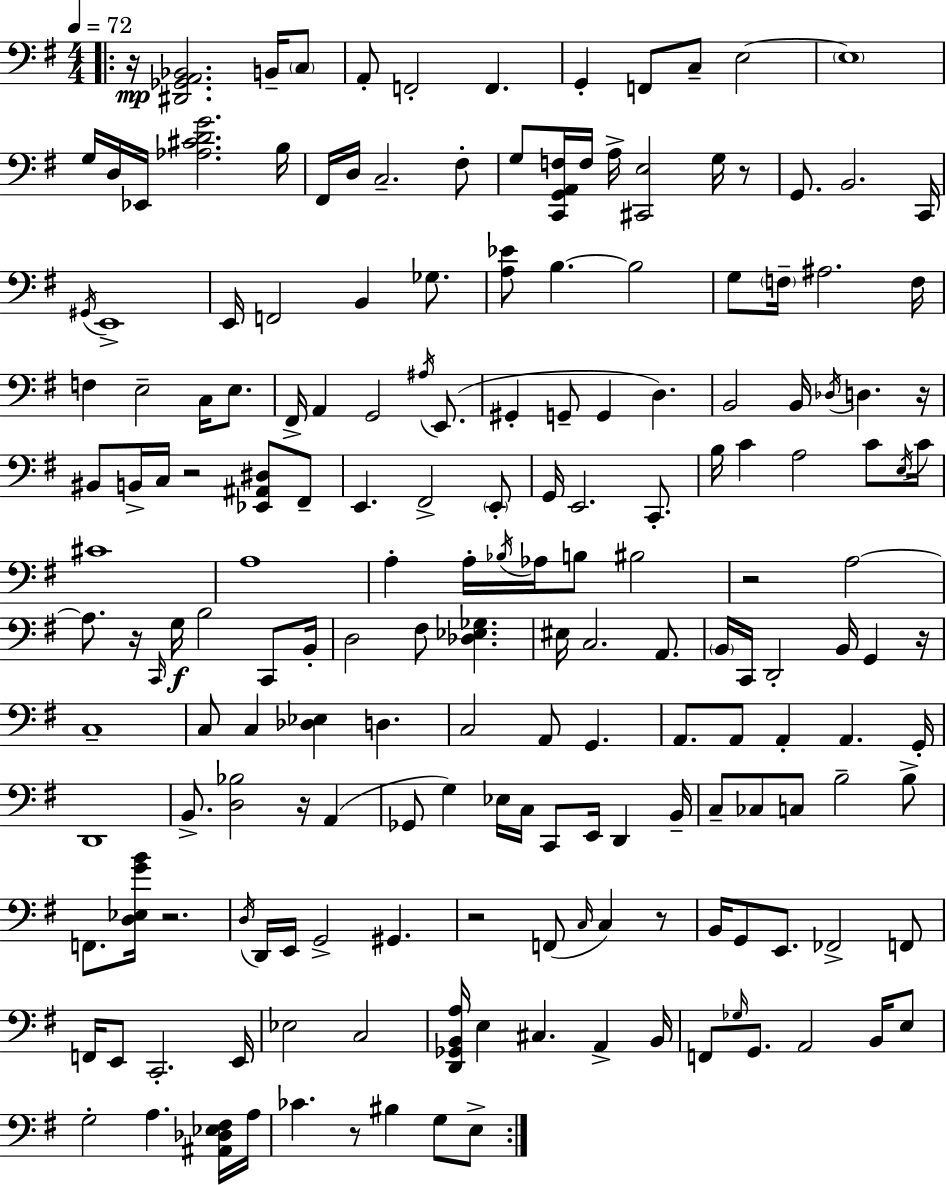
{
  \clef bass
  \numericTimeSignature
  \time 4/4
  \key e \minor
  \tempo 4 = 72
  \repeat volta 2 { \bar ".|:" r16\mp <dis, ges, a, bes,>2. b,16-- \parenthesize c8 | a,8-. f,2-. f,4. | g,4-. f,8 c8-- e2~ | \parenthesize e1 | \break g16 d16 ees,16 <aes cis' d' g'>2. b16 | fis,16 d16 c2.-- fis8-. | g8 <c, g, a, f>16 f16 a16-> <cis, e>2 g16 r8 | g,8. b,2. c,16 | \break \acciaccatura { gis,16 } e,1-> | e,16 f,2 b,4 ges8. | <a ees'>8 b4.~ b2 | g8 \parenthesize f16-- ais2. f16 | \break f4 e2-- c16 e8. | fis,16-> a,4 g,2 \acciaccatura { ais16 } e,8.( | gis,4-. g,8-- g,4 d4.) | b,2 b,16 \acciaccatura { des16 } d4. r16 | \break bis,8 b,16-> c16 r2 <ees, ais, dis>8 fis,8-- | e,4. fis,2-> \parenthesize e,8-. | g,16 e,2. c,8.-. | b16 c'4 a2 c'8 \acciaccatura { e16 } c'16 | \break cis'1 | a1 | a4-. a16-. \acciaccatura { bes16 } aes16 b8 bis2 | r2 a2~ | \break a8. r16 \grace { c,16 }\f g16 b2 c,8 b,16-. | d2 fis8 <des ees ges>4. | eis16 c2. a,8. | \parenthesize b,16 c,16 d,2-. b,16 g,4 r16 | \break c1-- | c8 c4 <des ees>4 d4. | c2 a,8 g,4. | a,8. a,8 a,4-. a,4. g,16-. | \break d,1 | b,8.-> <d bes>2 r16 a,4( | ges,8 g4) ees16 c16 c,8 e,16 d,4 b,16-- | c8-- ces8 c8 b2-- b8-> | \break f,8. <d ees g' b'>16 r2. | \acciaccatura { d16 } d,16 e,16 g,2-> gis,4. | r2 f,8( \grace { c16 } c4) r8 | b,16 g,8 e,8. fes,2-> f,8 | \break f,16 e,8 c,2.-. e,16 | ees2 c2 | <d, ges, b, a>16 e4 cis4. a,4-> b,16 | f,8 \grace { ges16 } g,8. a,2 b,16 e8 | \break g2-. a4. <ais, des ees fis>16 a16 | ces'4. r8 bis4 g8 e8-> | }
}